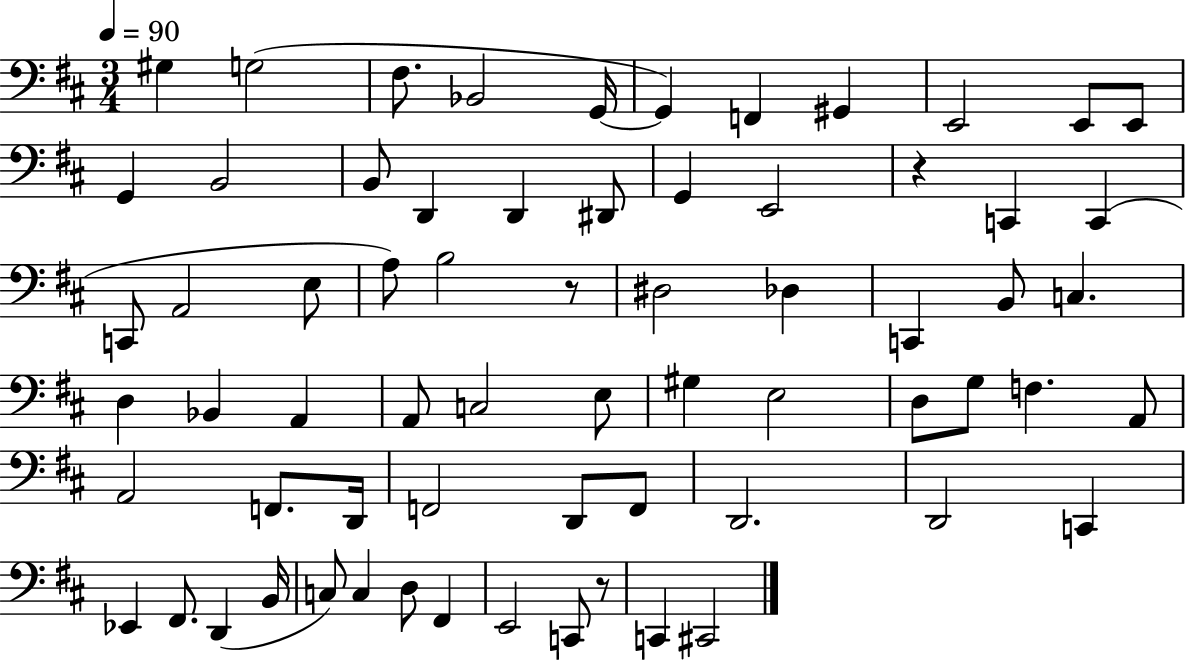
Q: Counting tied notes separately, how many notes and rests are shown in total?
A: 67